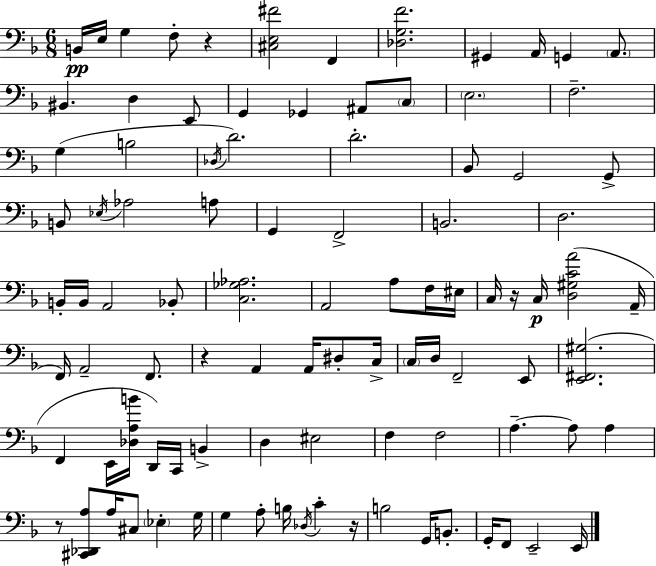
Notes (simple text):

B2/s E3/s G3/q F3/e R/q [C#3,E3,F#4]/h F2/q [Db3,G3,F4]/h. G#2/q A2/s G2/q A2/e. B#2/q. D3/q E2/e G2/q Gb2/q A#2/e C3/e E3/h. F3/h. G3/q B3/h {Db3/s} D4/h. D4/h. Bb2/e G2/h G2/e B2/e {Eb3/s} Ab3/h A3/e G2/q F2/h B2/h. D3/h. B2/s B2/s A2/h Bb2/e [C3,Gb3,Ab3]/h. A2/h A3/e F3/s E#3/s C3/s R/s C3/s [D3,G#3,C4,A4]/h A2/s F2/s A2/h F2/e. R/q A2/q A2/s D#3/e C3/s C3/s D3/s F2/h E2/e [E2,F#2,G#3]/h. F2/q E2/s [Db3,A3,B4]/s D2/s C2/s B2/q D3/q E#3/h F3/q F3/h A3/q. A3/e A3/q R/e [C#2,Db2,A3]/e A3/s C#3/e Eb3/q G3/s G3/q A3/e B3/s {Db3/s} C4/q R/s B3/h G2/s B2/e. G2/s F2/e E2/h E2/s